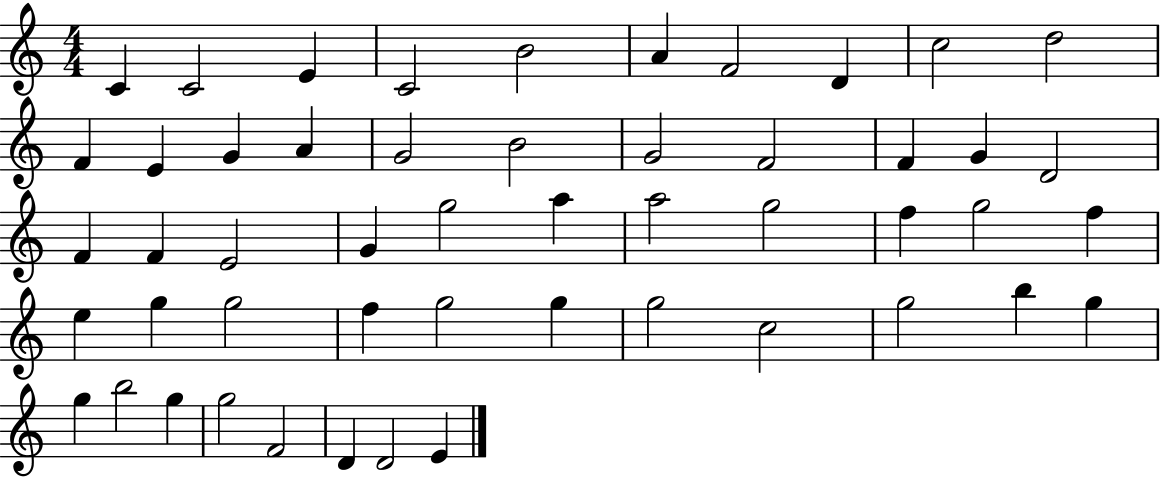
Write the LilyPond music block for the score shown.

{
  \clef treble
  \numericTimeSignature
  \time 4/4
  \key c \major
  c'4 c'2 e'4 | c'2 b'2 | a'4 f'2 d'4 | c''2 d''2 | \break f'4 e'4 g'4 a'4 | g'2 b'2 | g'2 f'2 | f'4 g'4 d'2 | \break f'4 f'4 e'2 | g'4 g''2 a''4 | a''2 g''2 | f''4 g''2 f''4 | \break e''4 g''4 g''2 | f''4 g''2 g''4 | g''2 c''2 | g''2 b''4 g''4 | \break g''4 b''2 g''4 | g''2 f'2 | d'4 d'2 e'4 | \bar "|."
}